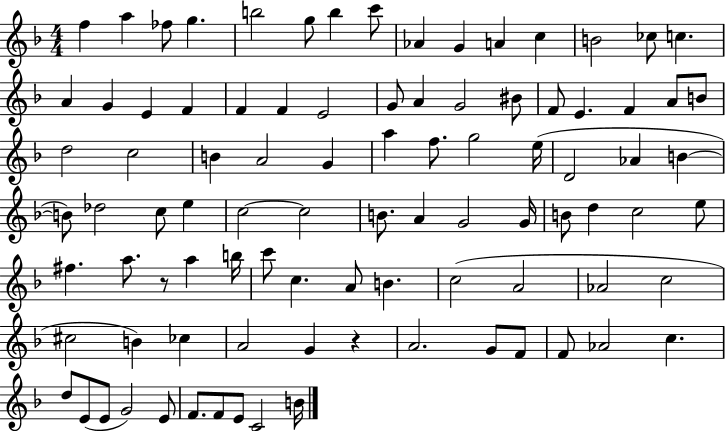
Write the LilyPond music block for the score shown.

{
  \clef treble
  \numericTimeSignature
  \time 4/4
  \key f \major
  f''4 a''4 fes''8 g''4. | b''2 g''8 b''4 c'''8 | aes'4 g'4 a'4 c''4 | b'2 ces''8 c''4. | \break a'4 g'4 e'4 f'4 | f'4 f'4 e'2 | g'8 a'4 g'2 bis'8 | f'8 e'4. f'4 a'8 b'8 | \break d''2 c''2 | b'4 a'2 g'4 | a''4 f''8. g''2 e''16( | d'2 aes'4 b'4~ | \break b'8) des''2 c''8 e''4 | c''2~ c''2 | b'8. a'4 g'2 g'16 | b'8 d''4 c''2 e''8 | \break fis''4. a''8. r8 a''4 b''16 | c'''8 c''4. a'8 b'4. | c''2( a'2 | aes'2 c''2 | \break cis''2 b'4) ces''4 | a'2 g'4 r4 | a'2. g'8 f'8 | f'8 aes'2 c''4. | \break d''8 e'8( e'8 g'2) e'8 | f'8. f'8 e'8 c'2 b'16 | \bar "|."
}